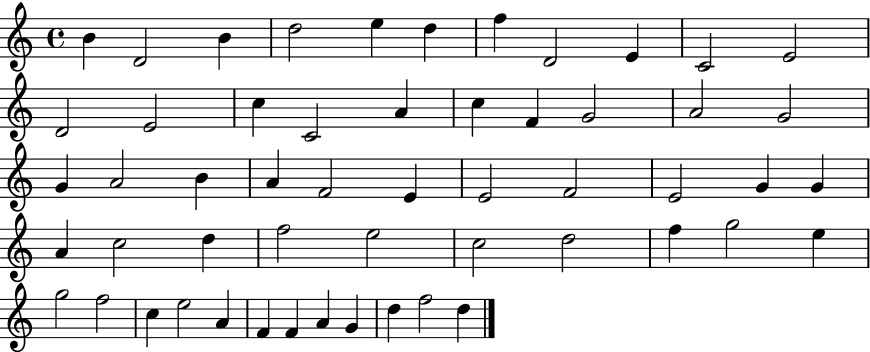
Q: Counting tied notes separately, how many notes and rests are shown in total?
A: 54